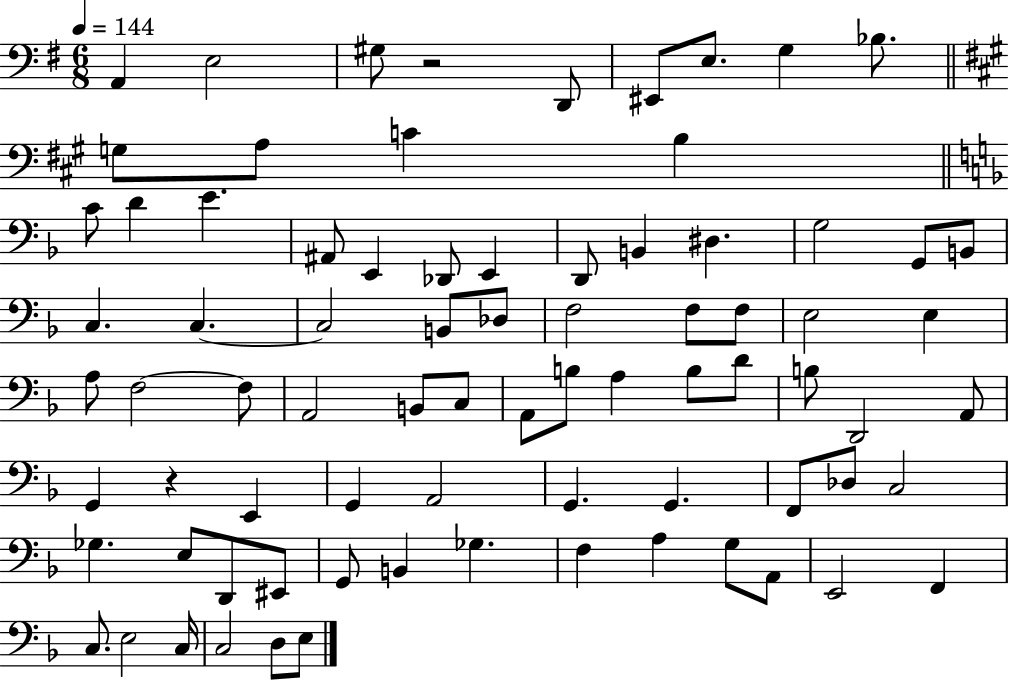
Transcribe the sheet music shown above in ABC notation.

X:1
T:
M:6/8
L:1/8
Q:1/4=144
K:G clef=bass
A,,2 E,4 | ^G, z4 D,, | ^E,, =E,3/2 G,2 _B,3/2 ||
K:A clef=bass
=G, A, =C2 B,2 ||
K:Dm clef=bass
C D2 E3 | ^A,, E,,2 _D,, E,,2 | D,, =B,,2 ^D,3 | G,4 G,, =B,, |
C,3 C,3- | C,4 =B,, _D, | F,4 F, F, | E,4 E,2 |
A, F,4- F, | A,,4 =B,, C, | A,, =B, A,2 =B, D | =B, D,,4 A,, |
G,,2 z2 E,,2 | G,,2 A,,4 | G,,3 G,,3 | F,, _D, C,4 |
_G,3 E, D,, ^E,, | G,, =B,,2 _G,3 | F,2 A,2 G, A,, | E,,4 F,,2 |
C,3/2 E,4 C,/2 | C,4 D, E, |]